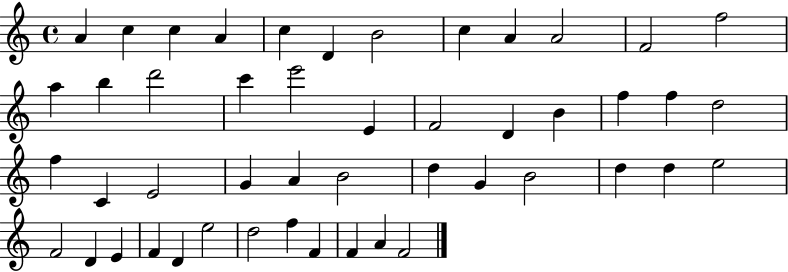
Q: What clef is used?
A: treble